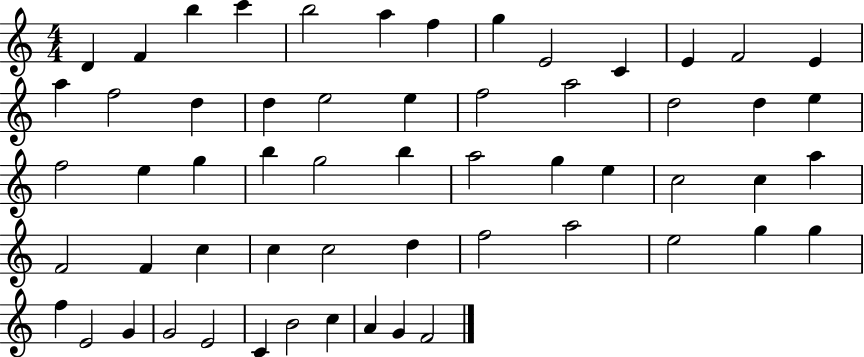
D4/q F4/q B5/q C6/q B5/h A5/q F5/q G5/q E4/h C4/q E4/q F4/h E4/q A5/q F5/h D5/q D5/q E5/h E5/q F5/h A5/h D5/h D5/q E5/q F5/h E5/q G5/q B5/q G5/h B5/q A5/h G5/q E5/q C5/h C5/q A5/q F4/h F4/q C5/q C5/q C5/h D5/q F5/h A5/h E5/h G5/q G5/q F5/q E4/h G4/q G4/h E4/h C4/q B4/h C5/q A4/q G4/q F4/h